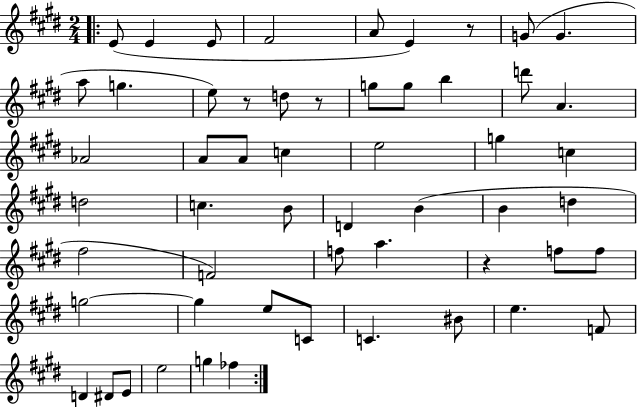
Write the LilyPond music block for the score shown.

{
  \clef treble
  \numericTimeSignature
  \time 2/4
  \key e \major
  \repeat volta 2 { \bar ".|:" e'8( e'4 e'8 | fis'2 | a'8 e'4) r8 | g'8( g'4. | \break a''8 g''4. | e''8) r8 d''8 r8 | g''8 g''8 b''4 | d'''8 a'4. | \break aes'2 | a'8 a'8 c''4 | e''2 | g''4 c''4 | \break d''2 | c''4. b'8 | d'4 b'4( | b'4 d''4 | \break fis''2 | f'2) | f''8 a''4. | r4 f''8 f''8 | \break g''2~ | g''4 e''8 c'8 | c'4. bis'8 | e''4. f'8 | \break d'4 dis'8 e'8 | e''2 | g''4 fes''4 | }
}